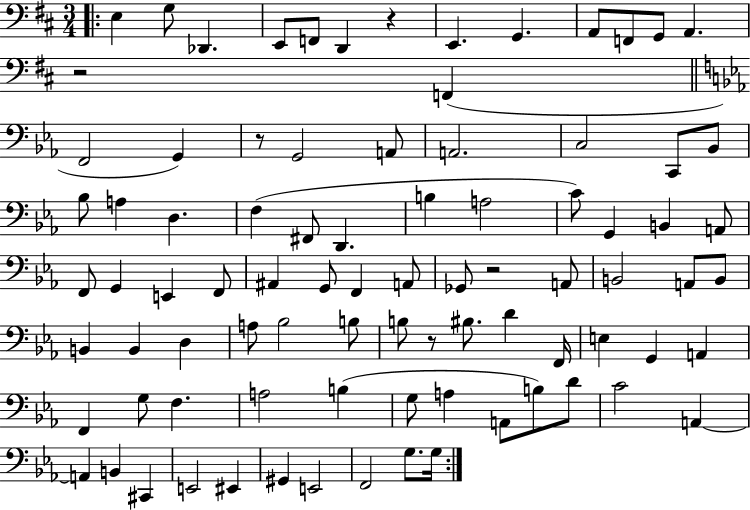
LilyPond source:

{
  \clef bass
  \numericTimeSignature
  \time 3/4
  \key d \major
  \repeat volta 2 { \bar ".|:" e4 g8 des,4. | e,8 f,8 d,4 r4 | e,4. g,4. | a,8 f,8 g,8 a,4. | \break r2 f,4( | \bar "||" \break \key c \minor f,2 g,4) | r8 g,2 a,8 | a,2. | c2 c,8 bes,8 | \break bes8 a4 d4. | f4( fis,8 d,4. | b4 a2 | c'8) g,4 b,4 a,8 | \break f,8 g,4 e,4 f,8 | ais,4 g,8 f,4 a,8 | ges,8 r2 a,8 | b,2 a,8 b,8 | \break b,4 b,4 d4 | a8 bes2 b8 | b8 r8 bis8. d'4 f,16 | e4 g,4 a,4 | \break f,4 g8 f4. | a2 b4( | g8 a4 a,8 b8) d'8 | c'2 a,4~ | \break a,4 b,4 cis,4 | e,2 eis,4 | gis,4 e,2 | f,2 g8. g16 | \break }
}